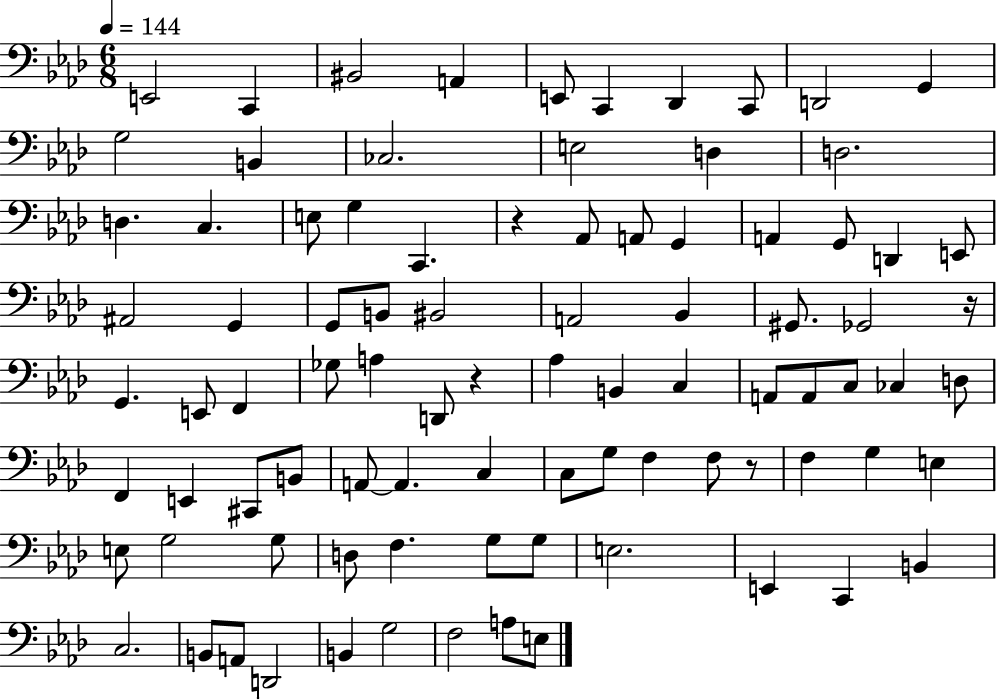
E2/h C2/q B#2/h A2/q E2/e C2/q Db2/q C2/e D2/h G2/q G3/h B2/q Cb3/h. E3/h D3/q D3/h. D3/q. C3/q. E3/e G3/q C2/q. R/q Ab2/e A2/e G2/q A2/q G2/e D2/q E2/e A#2/h G2/q G2/e B2/e B#2/h A2/h Bb2/q G#2/e. Gb2/h R/s G2/q. E2/e F2/q Gb3/e A3/q D2/e R/q Ab3/q B2/q C3/q A2/e A2/e C3/e Cb3/q D3/e F2/q E2/q C#2/e B2/e A2/e A2/q. C3/q C3/e G3/e F3/q F3/e R/e F3/q G3/q E3/q E3/e G3/h G3/e D3/e F3/q. G3/e G3/e E3/h. E2/q C2/q B2/q C3/h. B2/e A2/e D2/h B2/q G3/h F3/h A3/e E3/e